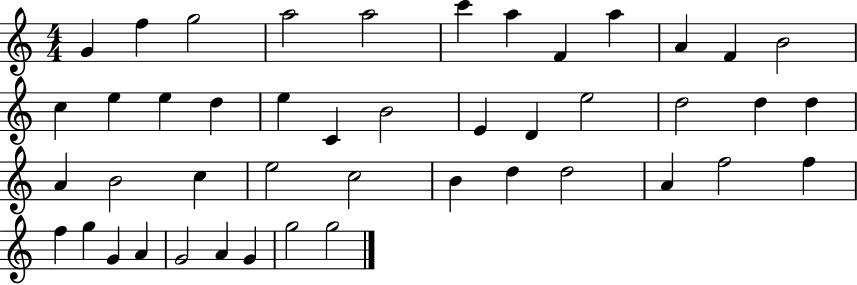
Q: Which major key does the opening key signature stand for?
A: C major